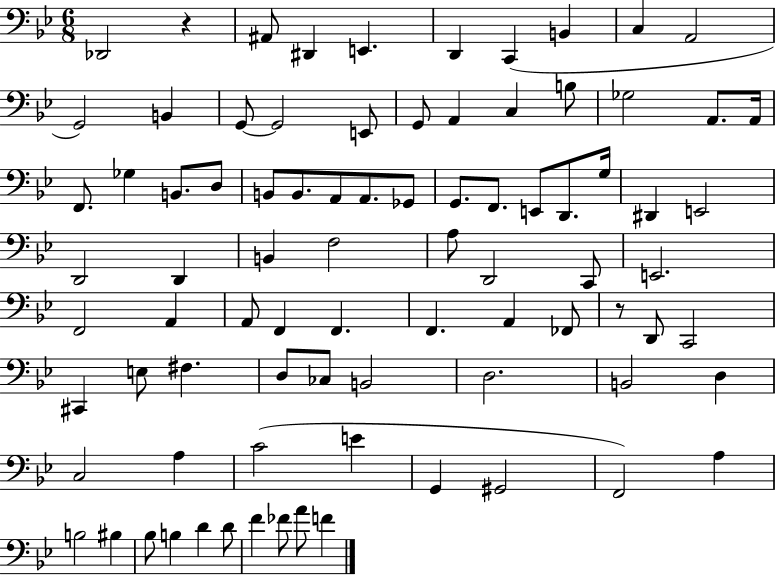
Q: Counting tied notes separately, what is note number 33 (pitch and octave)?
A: E2